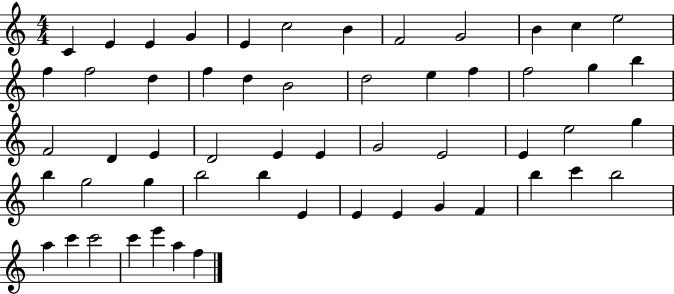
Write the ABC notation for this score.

X:1
T:
M:4/4
L:1/8
K:C
C2 E2 E2 G2 | E2 c4 B2 | F4 G4 | B2 c2 e4 |
f2 f4 d2 | f2 d2 B4 | d4 e2 f2 | f4 g2 b2 |
F4 D2 E2 | D4 E2 E2 | G4 E4 | E2 e4 g2 |
b2 g4 g2 | b4 b2 E2 | E2 E2 G2 F2 | b2 c'2 b4 |
a2 c'2 c'4 | c'2 e'2 a2 f2 |]